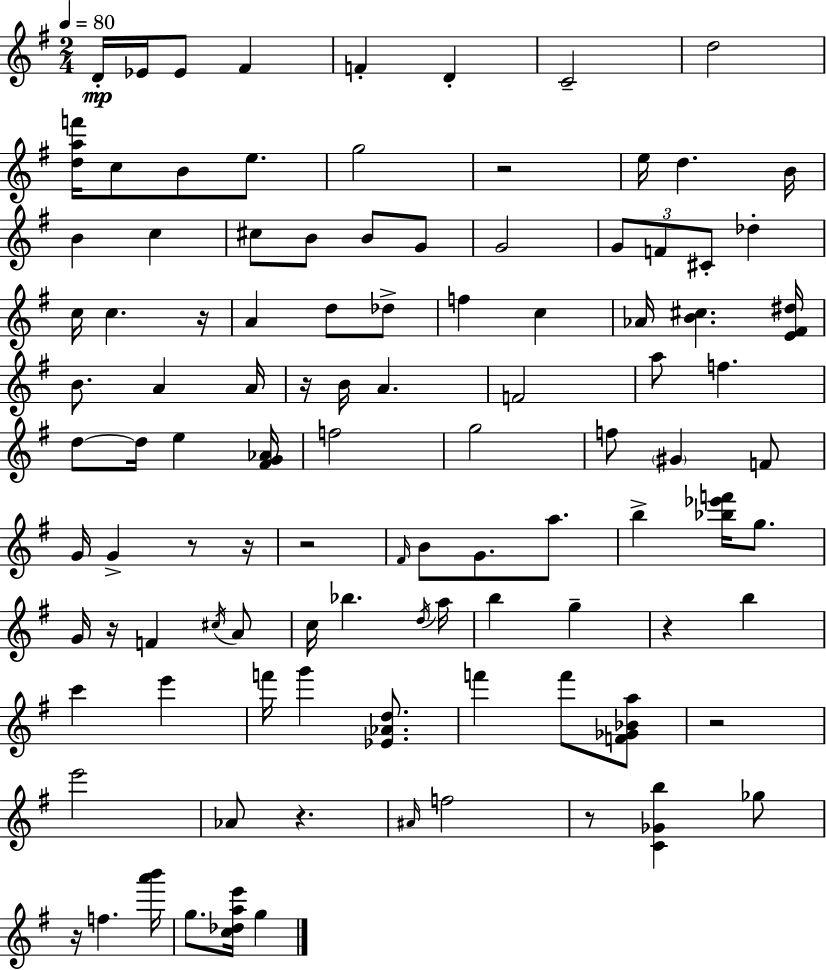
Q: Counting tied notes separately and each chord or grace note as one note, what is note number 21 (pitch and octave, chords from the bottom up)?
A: B4